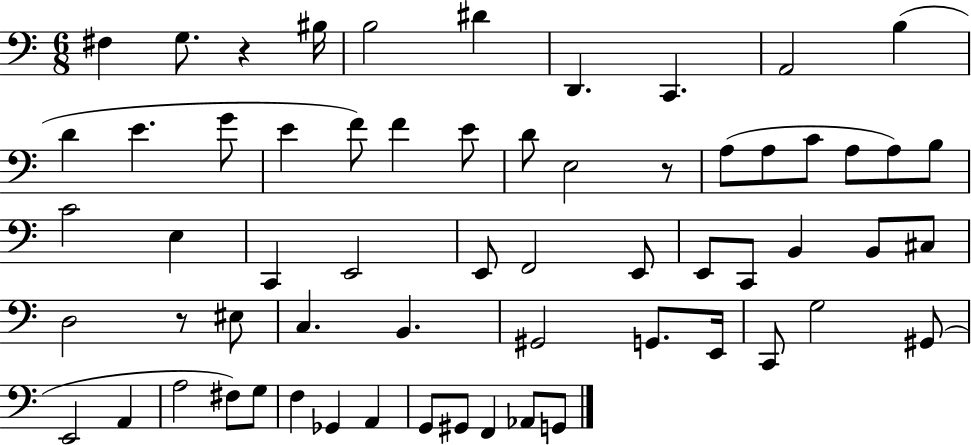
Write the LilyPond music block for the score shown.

{
  \clef bass
  \numericTimeSignature
  \time 6/8
  \key c \major
  fis4 g8. r4 bis16 | b2 dis'4 | d,4. c,4. | a,2 b4( | \break d'4 e'4. g'8 | e'4 f'8) f'4 e'8 | d'8 e2 r8 | a8( a8 c'8 a8 a8) b8 | \break c'2 e4 | c,4 e,2 | e,8 f,2 e,8 | e,8 c,8 b,4 b,8 cis8 | \break d2 r8 eis8 | c4. b,4. | gis,2 g,8. e,16 | c,8 g2 gis,8( | \break e,2 a,4 | a2 fis8) g8 | f4 ges,4 a,4 | g,8 gis,8 f,4 aes,8 g,8 | \break \bar "|."
}